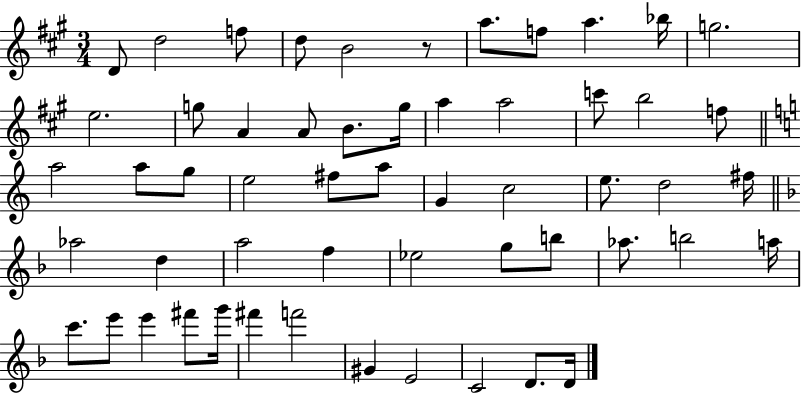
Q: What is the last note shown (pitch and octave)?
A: D4